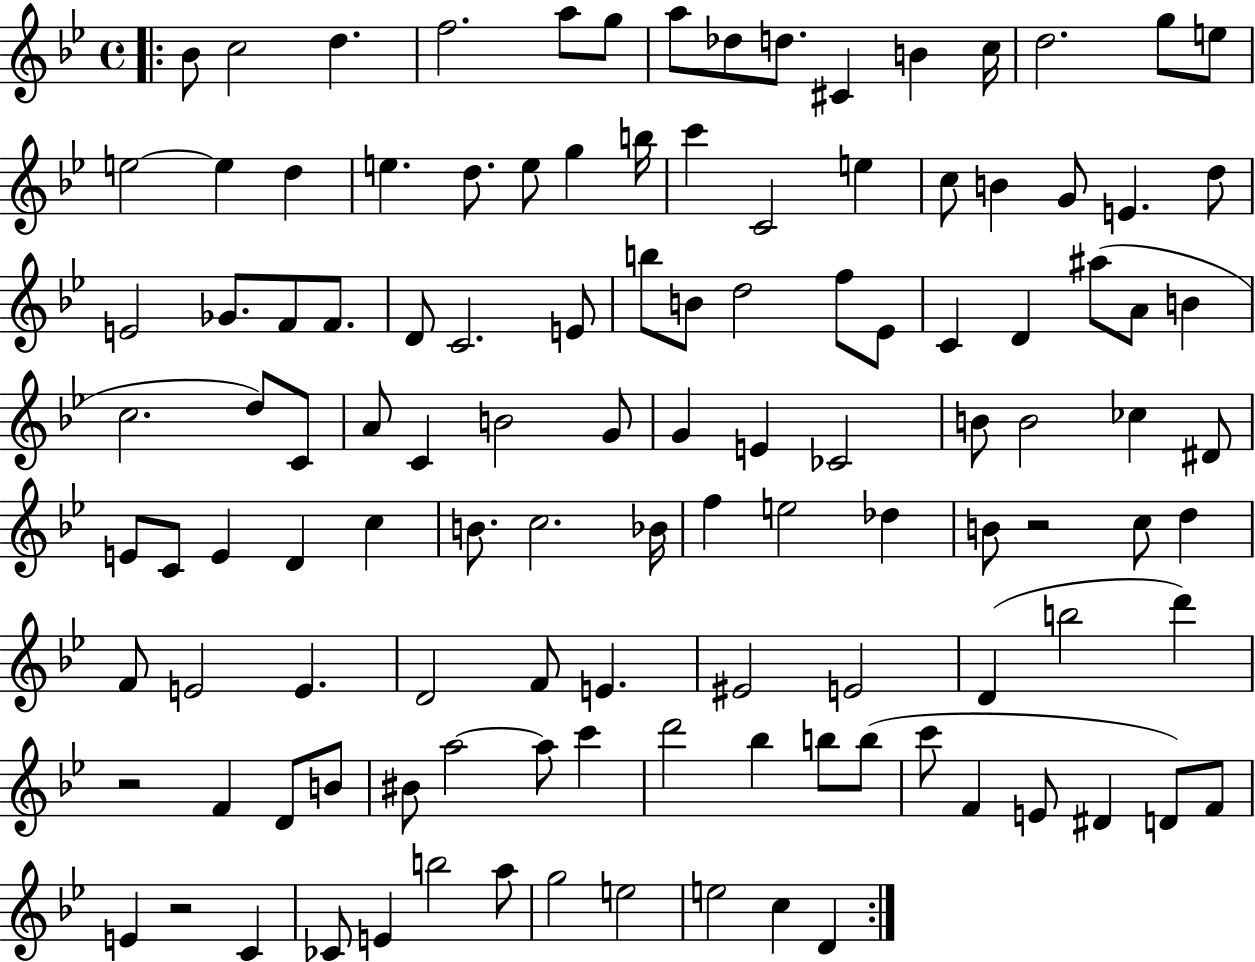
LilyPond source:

{
  \clef treble
  \time 4/4
  \defaultTimeSignature
  \key bes \major
  \repeat volta 2 { \bar ".|:" bes'8 c''2 d''4. | f''2. a''8 g''8 | a''8 des''8 d''8. cis'4 b'4 c''16 | d''2. g''8 e''8 | \break e''2~ e''4 d''4 | e''4. d''8. e''8 g''4 b''16 | c'''4 c'2 e''4 | c''8 b'4 g'8 e'4. d''8 | \break e'2 ges'8. f'8 f'8. | d'8 c'2. e'8 | b''8 b'8 d''2 f''8 ees'8 | c'4 d'4 ais''8( a'8 b'4 | \break c''2. d''8) c'8 | a'8 c'4 b'2 g'8 | g'4 e'4 ces'2 | b'8 b'2 ces''4 dis'8 | \break e'8 c'8 e'4 d'4 c''4 | b'8. c''2. bes'16 | f''4 e''2 des''4 | b'8 r2 c''8 d''4 | \break f'8 e'2 e'4. | d'2 f'8 e'4. | eis'2 e'2 | d'4( b''2 d'''4) | \break r2 f'4 d'8 b'8 | bis'8 a''2~ a''8 c'''4 | d'''2 bes''4 b''8 b''8( | c'''8 f'4 e'8 dis'4 d'8) f'8 | \break e'4 r2 c'4 | ces'8 e'4 b''2 a''8 | g''2 e''2 | e''2 c''4 d'4 | \break }
}